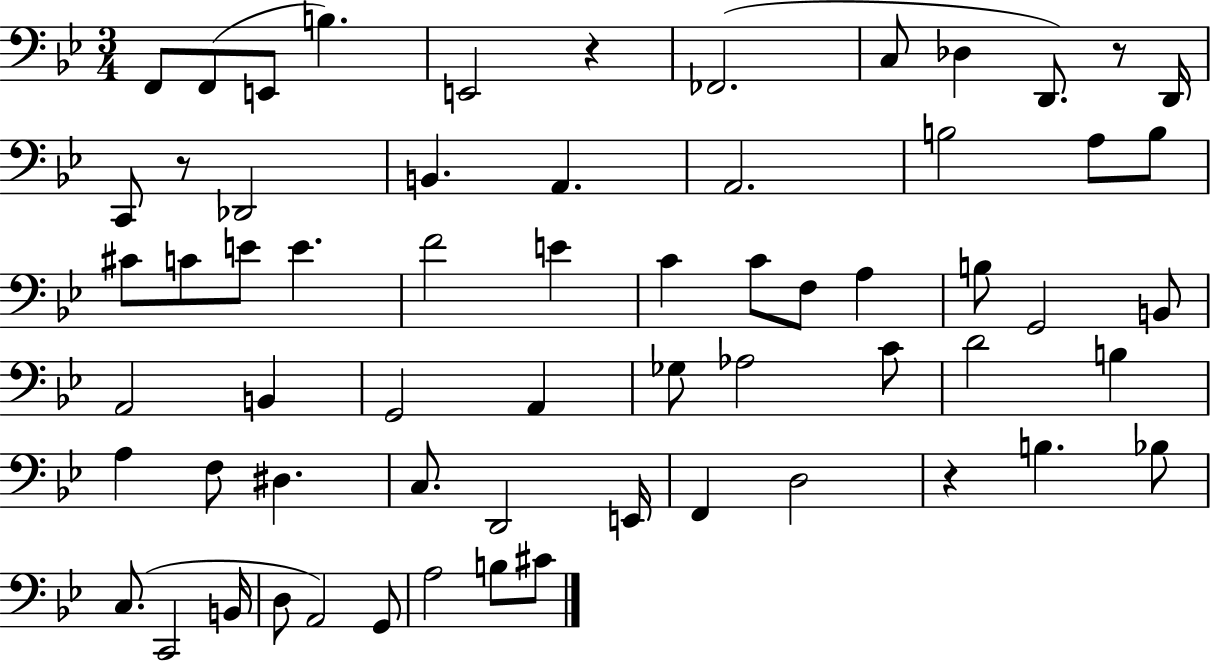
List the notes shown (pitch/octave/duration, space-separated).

F2/e F2/e E2/e B3/q. E2/h R/q Fb2/h. C3/e Db3/q D2/e. R/e D2/s C2/e R/e Db2/h B2/q. A2/q. A2/h. B3/h A3/e B3/e C#4/e C4/e E4/e E4/q. F4/h E4/q C4/q C4/e F3/e A3/q B3/e G2/h B2/e A2/h B2/q G2/h A2/q Gb3/e Ab3/h C4/e D4/h B3/q A3/q F3/e D#3/q. C3/e. D2/h E2/s F2/q D3/h R/q B3/q. Bb3/e C3/e. C2/h B2/s D3/e A2/h G2/e A3/h B3/e C#4/e